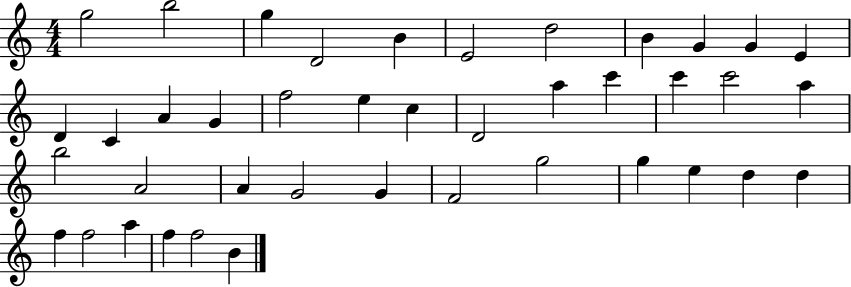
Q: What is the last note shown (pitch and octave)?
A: B4